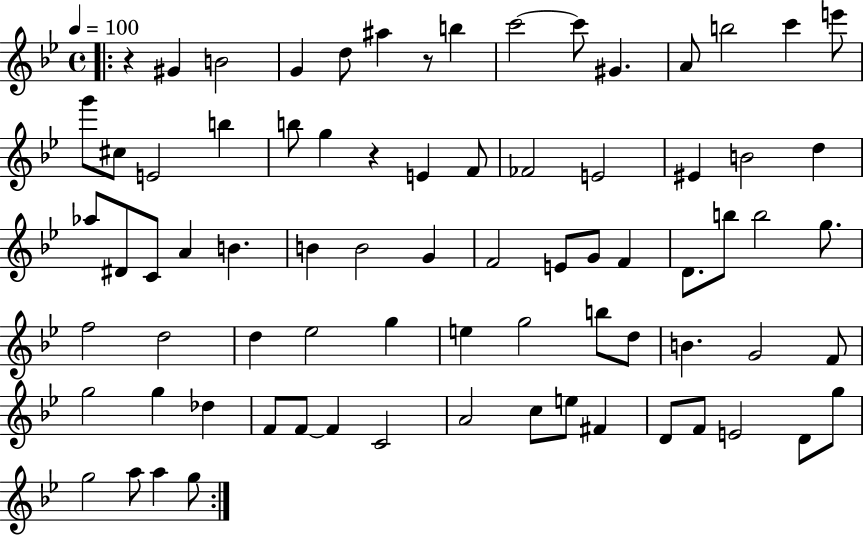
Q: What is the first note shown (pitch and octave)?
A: G#4